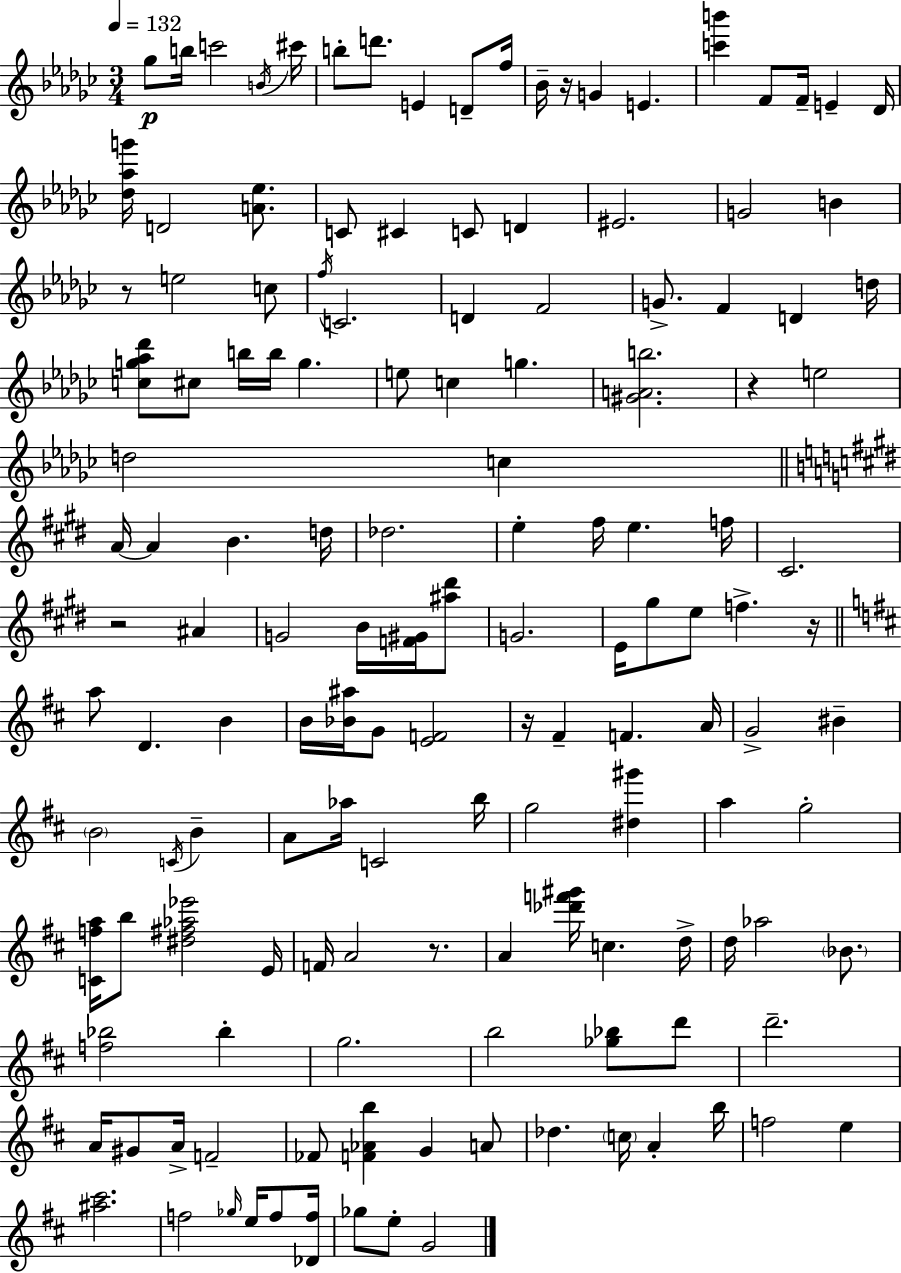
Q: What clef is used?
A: treble